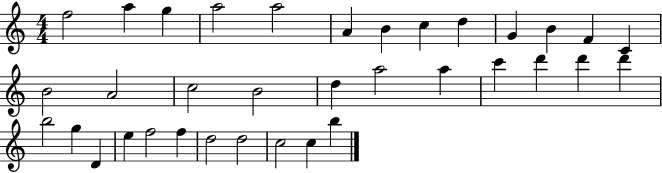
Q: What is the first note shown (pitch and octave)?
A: F5